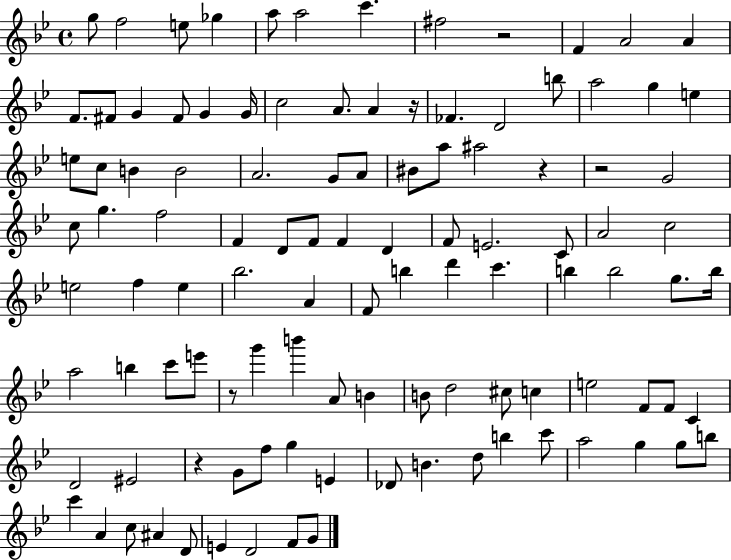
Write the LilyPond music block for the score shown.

{
  \clef treble
  \time 4/4
  \defaultTimeSignature
  \key bes \major
  g''8 f''2 e''8 ges''4 | a''8 a''2 c'''4. | fis''2 r2 | f'4 a'2 a'4 | \break f'8. fis'8 g'4 fis'8 g'4 g'16 | c''2 a'8. a'4 r16 | fes'4. d'2 b''8 | a''2 g''4 e''4 | \break e''8 c''8 b'4 b'2 | a'2. g'8 a'8 | bis'8 a''8 ais''2 r4 | r2 g'2 | \break c''8 g''4. f''2 | f'4 d'8 f'8 f'4 d'4 | f'8 e'2. c'8 | a'2 c''2 | \break e''2 f''4 e''4 | bes''2. a'4 | f'8 b''4 d'''4 c'''4. | b''4 b''2 g''8. b''16 | \break a''2 b''4 c'''8 e'''8 | r8 g'''4 b'''4 a'8 b'4 | b'8 d''2 cis''8 c''4 | e''2 f'8 f'8 c'4 | \break d'2 eis'2 | r4 g'8 f''8 g''4 e'4 | des'8 b'4. d''8 b''4 c'''8 | a''2 g''4 g''8 b''8 | \break c'''4 a'4 c''8 ais'4 d'8 | e'4 d'2 f'8 g'8 | \bar "|."
}